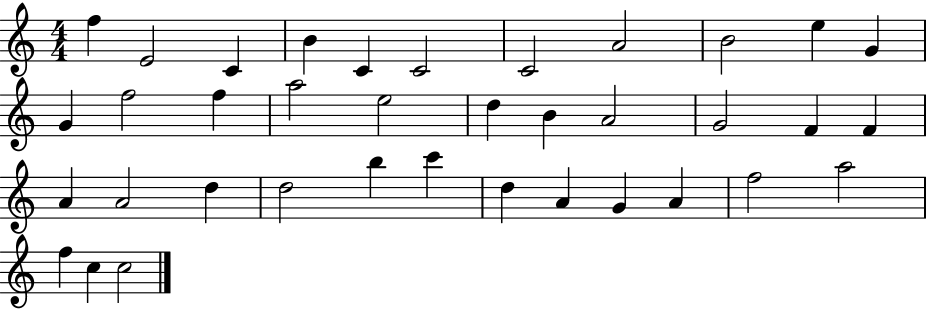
F5/q E4/h C4/q B4/q C4/q C4/h C4/h A4/h B4/h E5/q G4/q G4/q F5/h F5/q A5/h E5/h D5/q B4/q A4/h G4/h F4/q F4/q A4/q A4/h D5/q D5/h B5/q C6/q D5/q A4/q G4/q A4/q F5/h A5/h F5/q C5/q C5/h